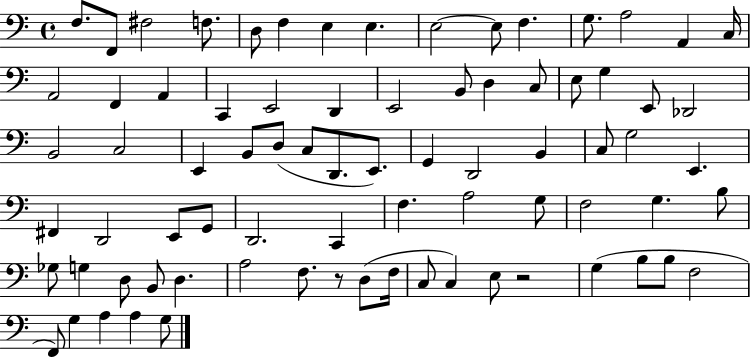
F3/e. F2/e F#3/h F3/e. D3/e F3/q E3/q E3/q. E3/h E3/e F3/q. G3/e. A3/h A2/q C3/s A2/h F2/q A2/q C2/q E2/h D2/q E2/h B2/e D3/q C3/e E3/e G3/q E2/e Db2/h B2/h C3/h E2/q B2/e D3/e C3/e D2/e. E2/e. G2/q D2/h B2/q C3/e G3/h E2/q. F#2/q D2/h E2/e G2/e D2/h. C2/q F3/q. A3/h G3/e F3/h G3/q. B3/e Gb3/e G3/q D3/e B2/e D3/q. A3/h F3/e. R/e D3/e F3/s C3/e C3/q E3/e R/h G3/q B3/e B3/e F3/h F2/e G3/q A3/q A3/q G3/e